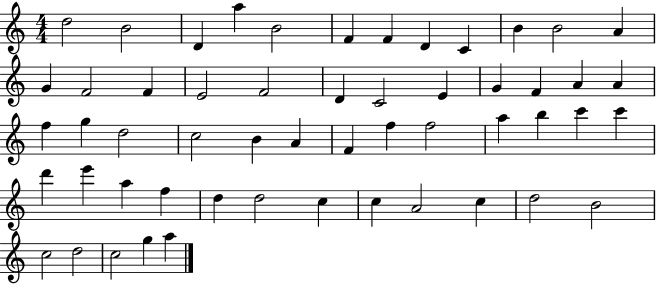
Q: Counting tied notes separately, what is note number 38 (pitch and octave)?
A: D6